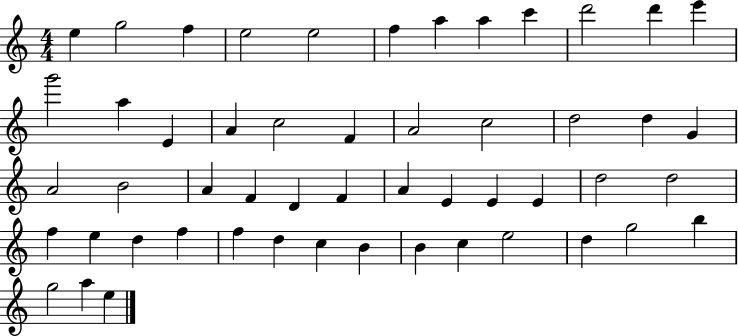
{
  \clef treble
  \numericTimeSignature
  \time 4/4
  \key c \major
  e''4 g''2 f''4 | e''2 e''2 | f''4 a''4 a''4 c'''4 | d'''2 d'''4 e'''4 | \break g'''2 a''4 e'4 | a'4 c''2 f'4 | a'2 c''2 | d''2 d''4 g'4 | \break a'2 b'2 | a'4 f'4 d'4 f'4 | a'4 e'4 e'4 e'4 | d''2 d''2 | \break f''4 e''4 d''4 f''4 | f''4 d''4 c''4 b'4 | b'4 c''4 e''2 | d''4 g''2 b''4 | \break g''2 a''4 e''4 | \bar "|."
}